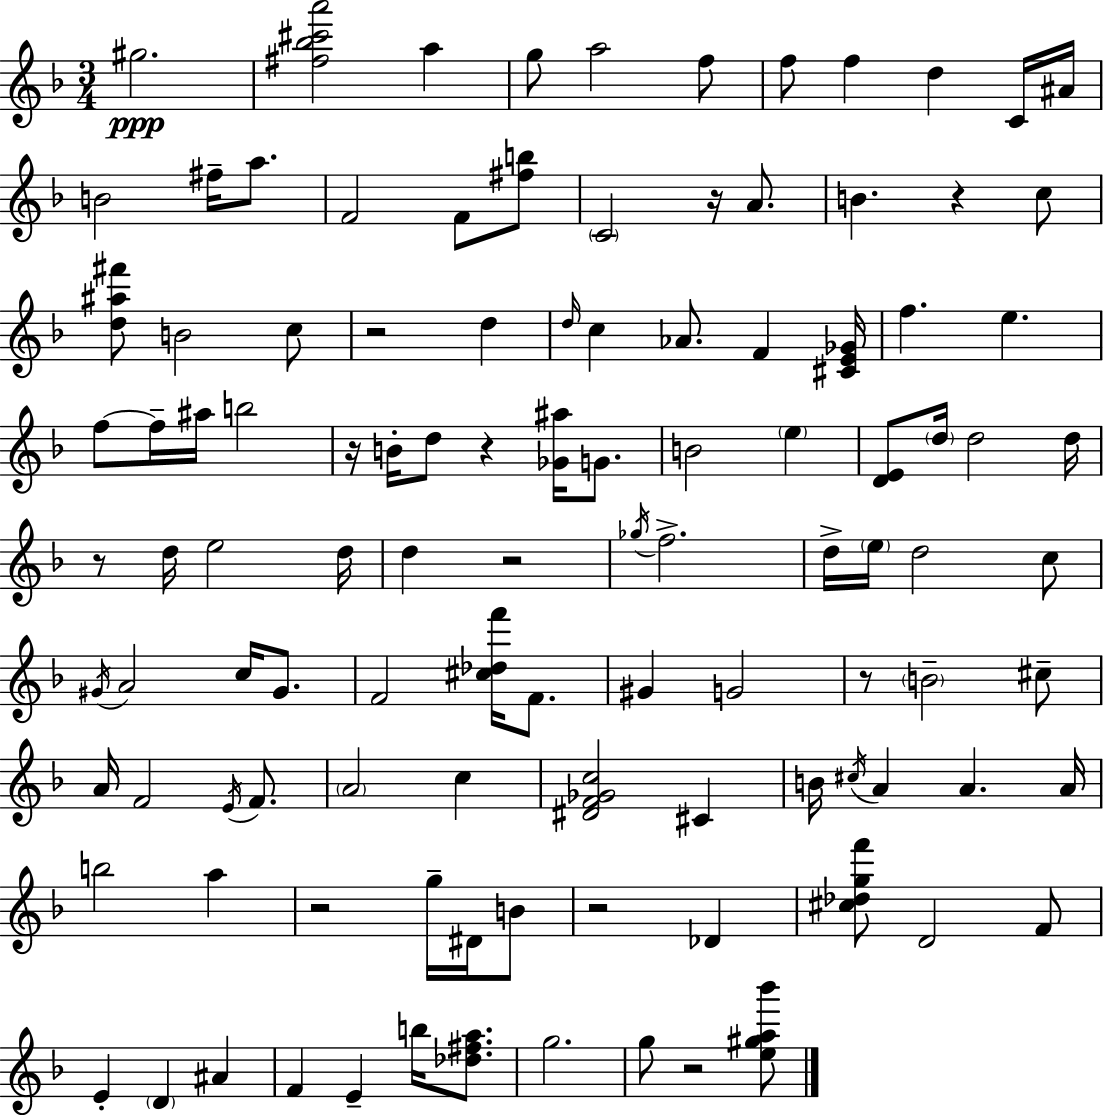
G#5/h. [F#5,Bb5,C#6,A6]/h A5/q G5/e A5/h F5/e F5/e F5/q D5/q C4/s A#4/s B4/h F#5/s A5/e. F4/h F4/e [F#5,B5]/e C4/h R/s A4/e. B4/q. R/q C5/e [D5,A#5,F#6]/e B4/h C5/e R/h D5/q {D5/s} C5/q Ab4/e. F4/q [C#4,E4,Gb4]/s F5/q. E5/q. F5/e F5/s A#5/s B5/h R/s B4/s D5/e R/q [Gb4,A#5]/s G4/e. B4/h E5/q [D4,E4]/e D5/s D5/h D5/s R/e D5/s E5/h D5/s D5/q R/h {Gb5/s} F5/h. D5/s E5/s D5/h C5/e {G#4/s} A4/h C5/s G#4/e. F4/h [C#5,Db5,F6]/s F4/e. G#4/q G4/h R/e B4/h C#5/e A4/s F4/h {E4/s} F4/e. A4/h C5/q [D#4,F4,Gb4,C5]/h C#4/q B4/s {C#5/s} A4/q A4/q. A4/s B5/h A5/q R/h G5/s D#4/s B4/e R/h Db4/q [C#5,Db5,G5,F6]/e D4/h F4/e E4/q D4/q A#4/q F4/q E4/q B5/s [Db5,F#5,A5]/e. G5/h. G5/e R/h [E5,G#5,A5,Bb6]/e